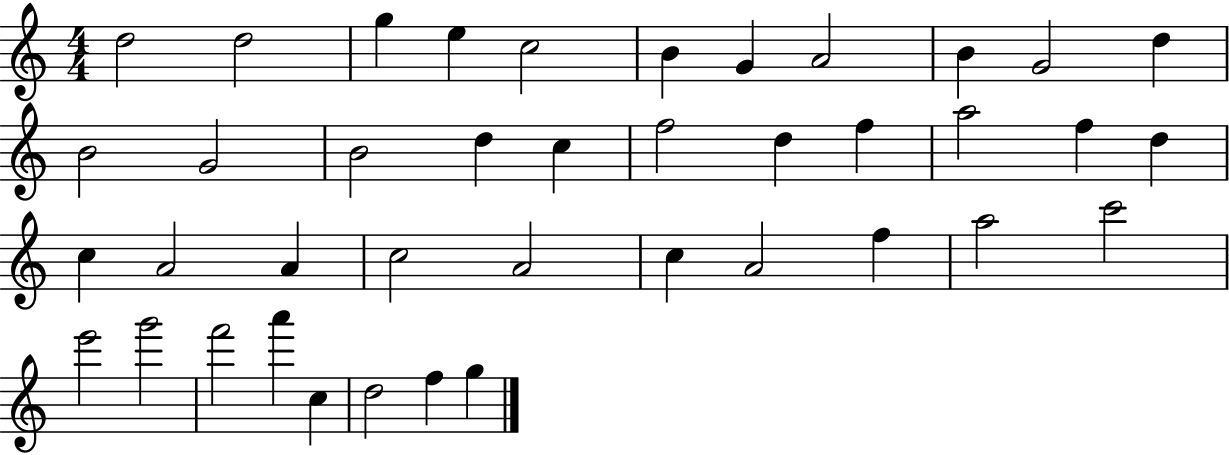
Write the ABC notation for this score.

X:1
T:
M:4/4
L:1/8
K:C
d4 d4 | g2 e2 c4 | B2 G2 A4 | B2 G4 d2 |
B4 G4 | B4 d2 c2 | f4 d2 f2 | a4 f2 d2 |
c2 A4 A2 | c4 A4 | c2 A4 f2 | a4 c'4 |
e'4 g'4 | f'4 a'2 c2 | d4 f2 g2 |]